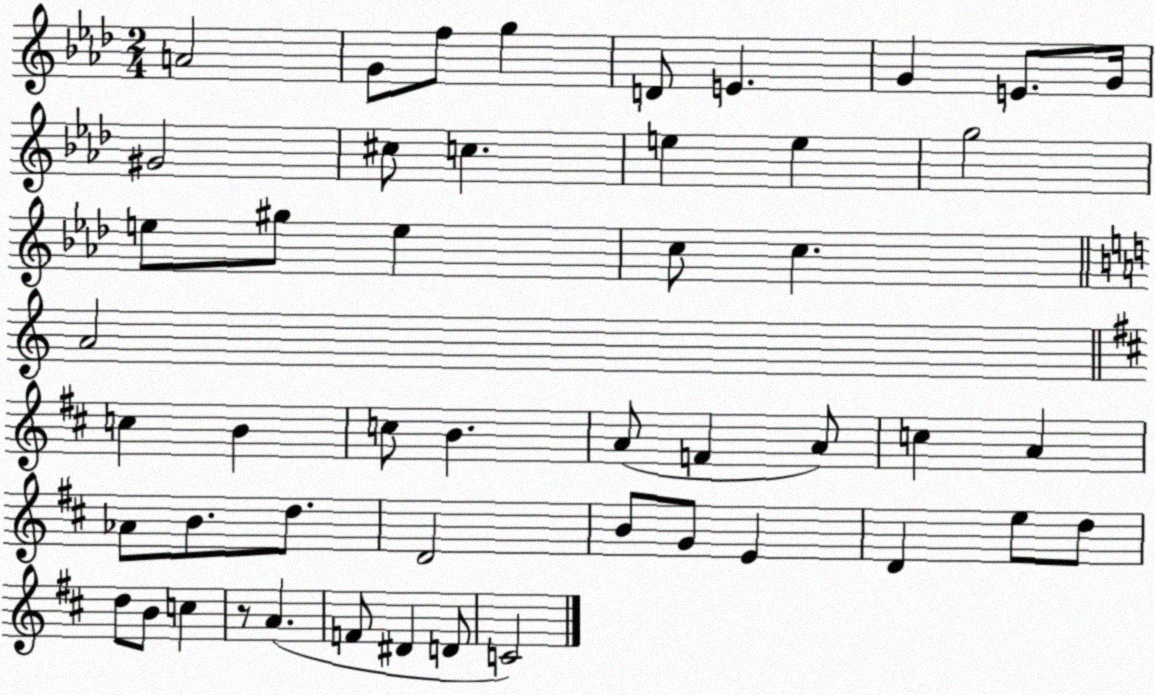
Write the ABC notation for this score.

X:1
T:
M:2/4
L:1/8
K:Ab
=A4 | G f g2 | =D =E3 | G2 =E3/2 G/2 |
^G4 | ^c =c3 | =e2 =e2 | g4 |
=e ^g =e2 | c c3 ||
K:C
A4 ||
K:D
=c2 B2 | =c B3 | (A =F2 A) | =c2 A2 |
_A B3/2 d3/2 | D4 | B G E2 | D2 e d |
d B =c2 | z (A3 | =F ^D2 =D | =C4) |]